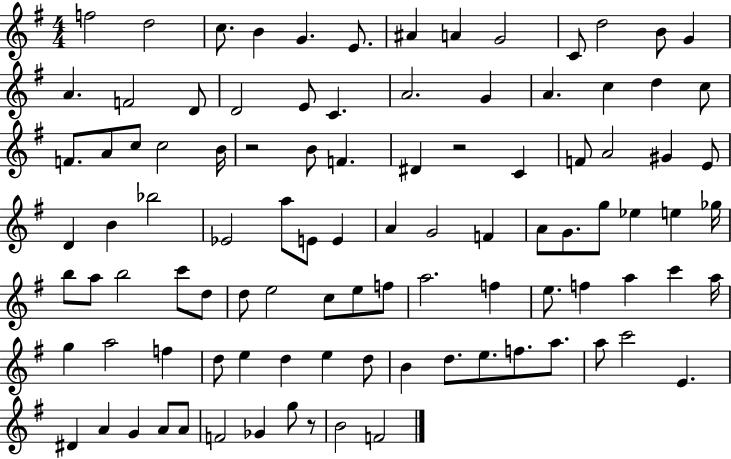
X:1
T:
M:4/4
L:1/8
K:G
=f4 d4 | c3/2 B2 G3 E3/2 | ^A2 =A2 G4 | C d4 B G2 |
A3 =F4 D | D4 E C3 | A6 G2 | A3 c2 d2 c |
=F3/2 A c c4 B/2 | z4 B =F3 | ^D2 z4 C2 | =F A4 ^G2 E |
D2 B2 _b4 | _E4 a =E =E2 | A2 G4 =F2 | A G3/2 g _e2 =e2 _g/2 |
b a b4 c' d | d e4 c e =f | a6 =f2 | e3/2 =f2 a2 c'2 a/2 |
g2 a4 =f2 | d e2 d2 e2 d | B2 d3/2 e3/2 =f3/2 a3/2 | a c'4 E3 |
^D2 A2 G2 A A | =F4 _G2 =g z | B4 =F4 |]